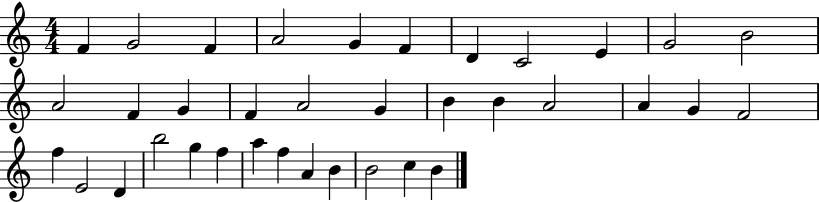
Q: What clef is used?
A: treble